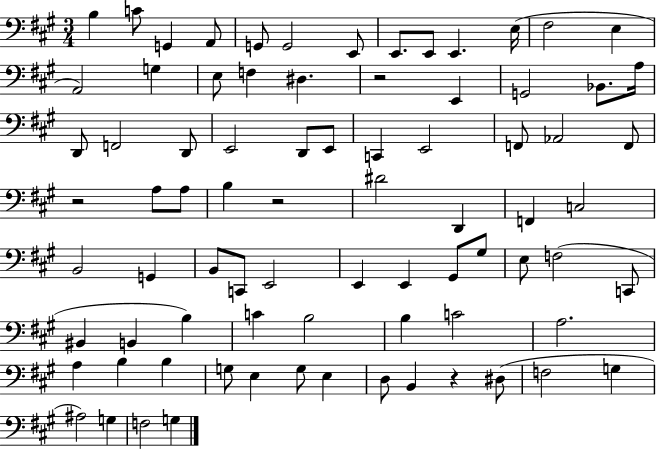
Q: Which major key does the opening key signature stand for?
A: A major